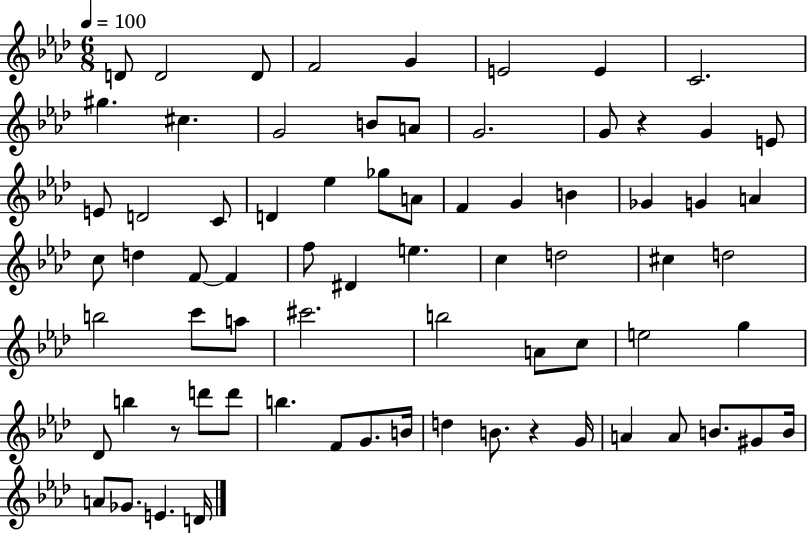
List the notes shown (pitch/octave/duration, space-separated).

D4/e D4/h D4/e F4/h G4/q E4/h E4/q C4/h. G#5/q. C#5/q. G4/h B4/e A4/e G4/h. G4/e R/q G4/q E4/e E4/e D4/h C4/e D4/q Eb5/q Gb5/e A4/e F4/q G4/q B4/q Gb4/q G4/q A4/q C5/e D5/q F4/e F4/q F5/e D#4/q E5/q. C5/q D5/h C#5/q D5/h B5/h C6/e A5/e C#6/h. B5/h A4/e C5/e E5/h G5/q Db4/e B5/q R/e D6/e D6/e B5/q. F4/e G4/e. B4/s D5/q B4/e. R/q G4/s A4/q A4/e B4/e. G#4/e B4/s A4/e Gb4/e. E4/q. D4/s